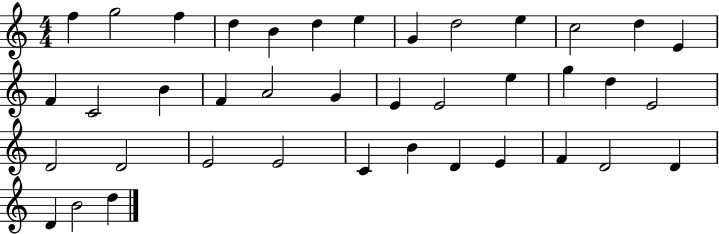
X:1
T:
M:4/4
L:1/8
K:C
f2 g4 f2 | d2 B2 d2 e2 | G2 d4 e2 | c4 d2 E2 |
F2 C4 B2 | F2 A4 G2 | E2 E4 e2 | g2 d2 E4 |
D4 D4 | E4 E4 | C2 B2 D2 E2 | F2 D4 D2 |
D2 B4 d2 |]